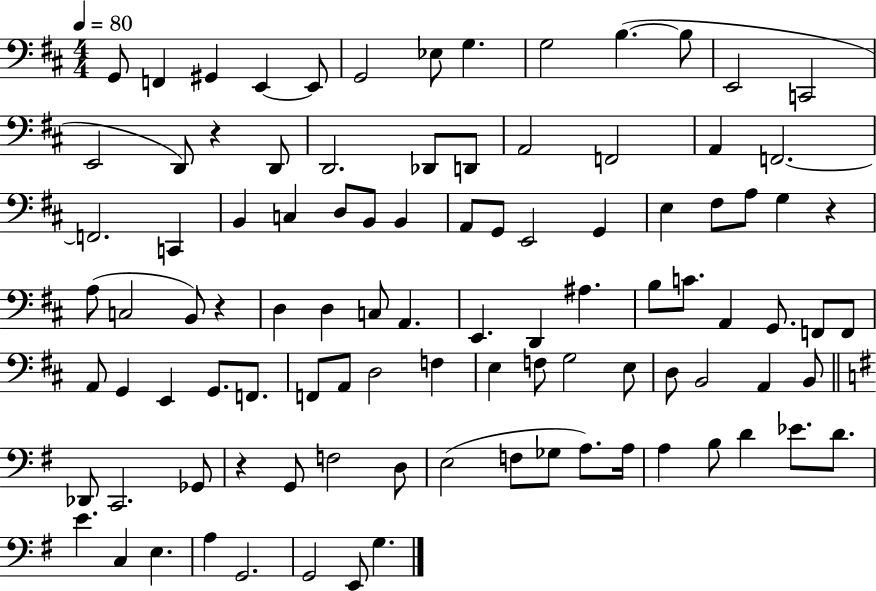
X:1
T:
M:4/4
L:1/8
Q:1/4=80
K:D clef=bass
G,, =F,,2 ^G,,2 E,,2- E,, | G,,4 _E, G,3 | G,4 (B,3- B, | E,,4 =C,,4 |
E,,4 D,,) z2 D,, | D,,6 _D,, =D,, | A,,4 =F,,4 | A,,2 =F,,6- |
=F,,6 =C,,2 | B,,2 =C,2 D, B,, B,,2 | A,, G,, E,,4 G,,2 | E,2 F, A, G,2 z2 |
(A, =C,4 B,,) z2 | D,2 D,2 =C, A,,3 | E,,3 D,,2 ^A,3 | B, =C3/2 A,,2 G,,3/2 =F,, =F,, |
A,, G,,2 E,,2 G,,3/2 =F,,3/2 | =F,, A,, D,4 =F,2 | E,2 =F, G,4 E, | D, B,,4 A,,2 B,, ||
K:G clef=bass
_D,, C,,6 _G,, | z2 G,, =F,4 D, | (E,4 =F, _G, A,3/2) A,/2 | A,2 B, D2 _E3/2 D3/2 |
E3 C,2 E,3 | A,2 G,,6 | G,,4 E,, G,3 |]